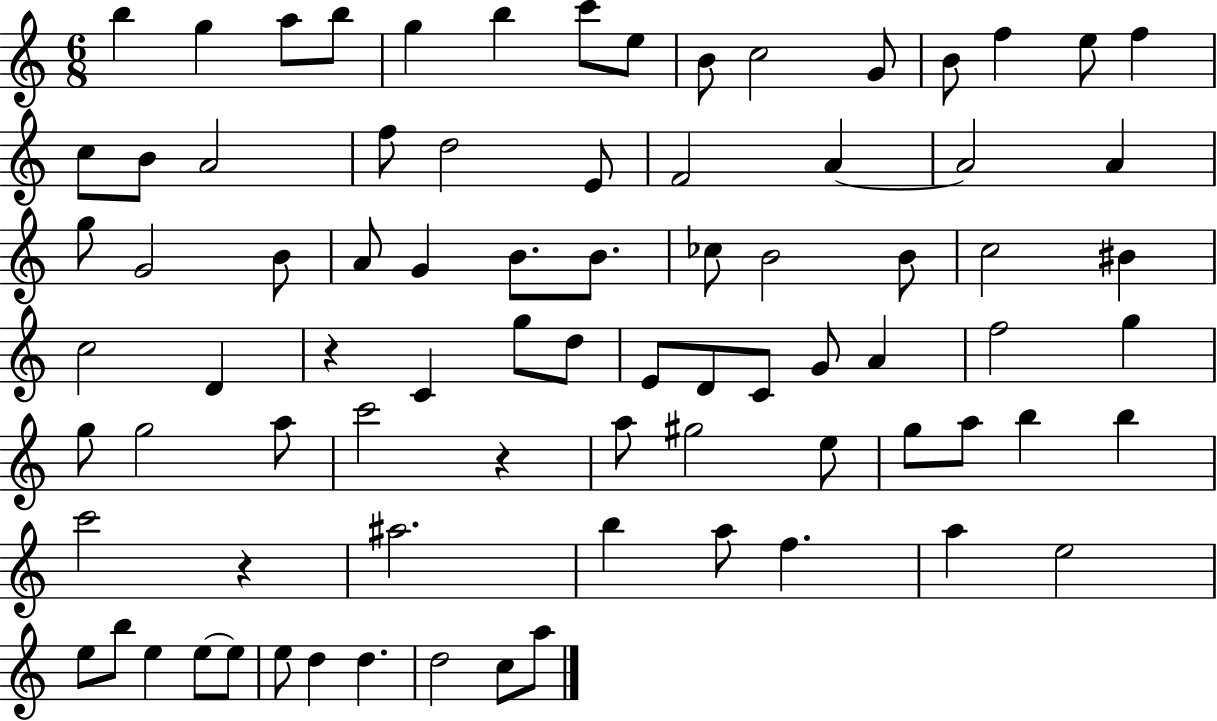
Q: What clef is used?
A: treble